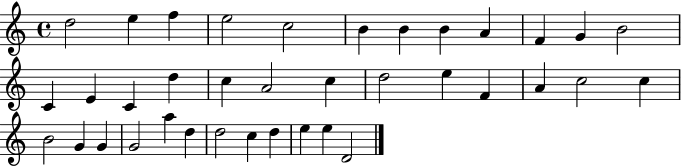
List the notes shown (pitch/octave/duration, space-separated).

D5/h E5/q F5/q E5/h C5/h B4/q B4/q B4/q A4/q F4/q G4/q B4/h C4/q E4/q C4/q D5/q C5/q A4/h C5/q D5/h E5/q F4/q A4/q C5/h C5/q B4/h G4/q G4/q G4/h A5/q D5/q D5/h C5/q D5/q E5/q E5/q D4/h